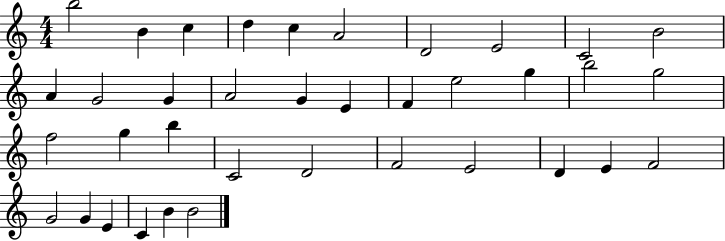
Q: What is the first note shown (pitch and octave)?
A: B5